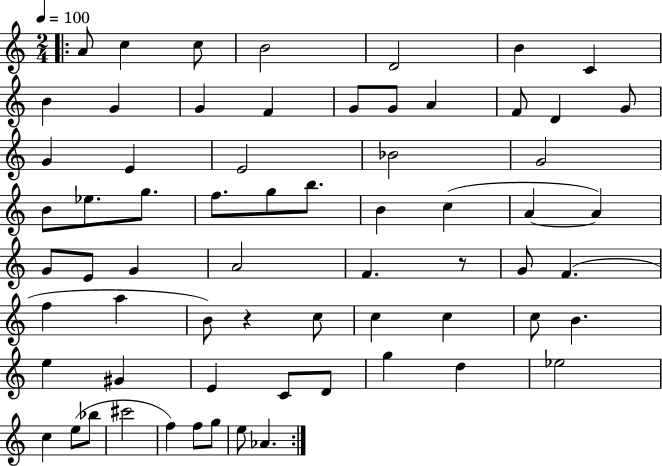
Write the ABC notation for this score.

X:1
T:
M:2/4
L:1/8
Q:1/4=100
K:C
|: A c2 c | B4 | D4 | B2 C2 |
B2 G2 | G2 F2 | G G A2 | F D2 G |
G2 E2 | E4 | _B4 | G4 |
B _e3/2 g3/2 | f3/2 g b3/2 | B2 (c2 | A2- A2) |
G E G2 | A4 | F3 z | G (F3 |
f2 a2 | B) z2 c | c2 c2 | c B3 |
e2 ^G2 | E2 C D | g2 d2 | _e4 |
c2 (e _b | ^c'4 | f2) f g | e _A3 :|